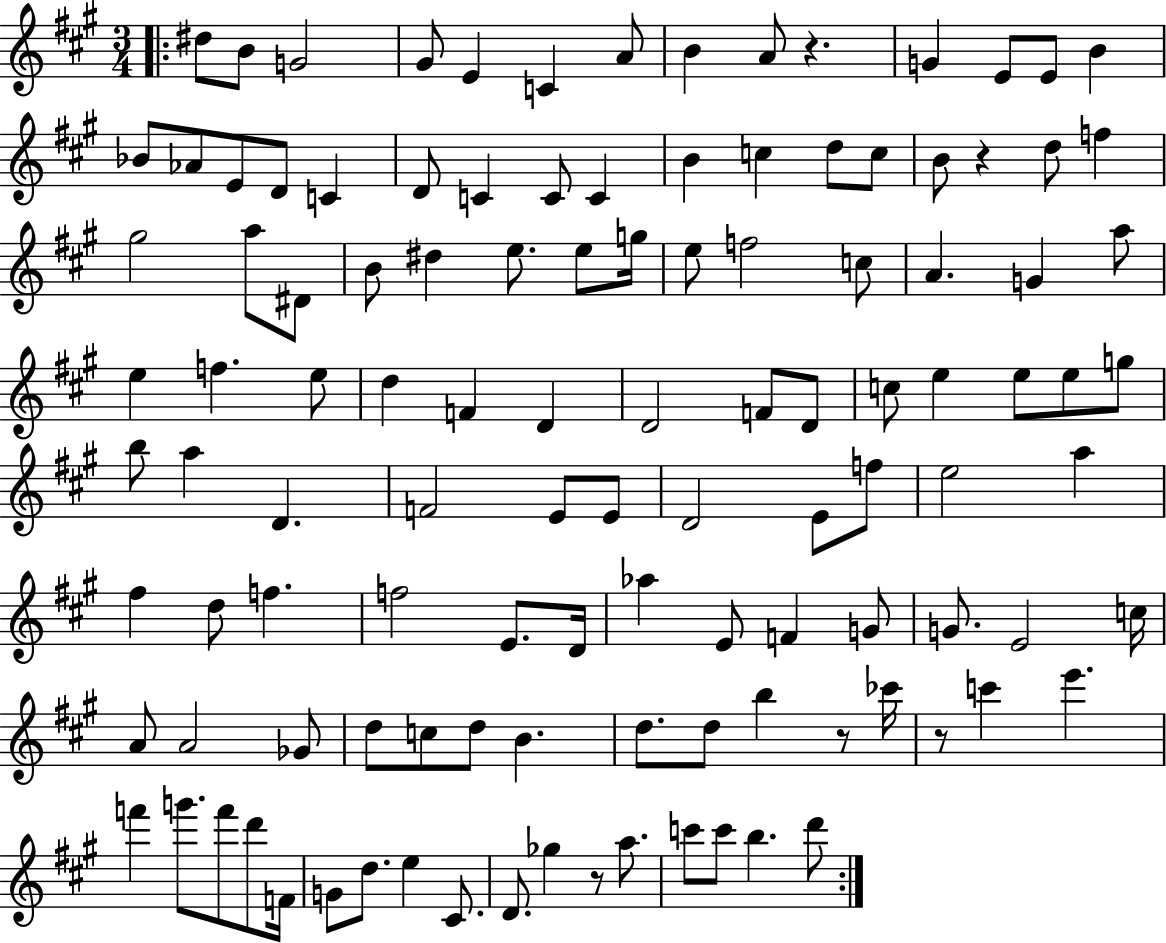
X:1
T:
M:3/4
L:1/8
K:A
|: ^d B =G4 | G E2 =C2 A | B2 A z3 | =G2 E E B2 |
_B _A E D =C2 | D =C2 =C =C2 | B2 =c2 d =c | B z2 d =f2 |
g4 a ^D | B ^d2 e3/2 e =g/2 | e =f4 =c | A3 =G2 a |
e2 =f3 e | d2 =F2 D2 | D4 =F D | =c e2 e e =g |
b a2 D3 | =F4 E E | D4 E =f | e4 a2 |
f2 d =f3 | =f4 E3/2 D/2 | _a2 E =F2 =G | =G3/2 E4 =c/2 |
A A4 _G | d =c d B3 | d3/2 d b2 z _c'/2 | z =c'2 e'3 |
=f'2 =g'3/2 =f' d' =F/2 | =G d3/2 e2 C3/2 | D3/2 _g2 z a3/2 | =c' =c' b3 d' :|